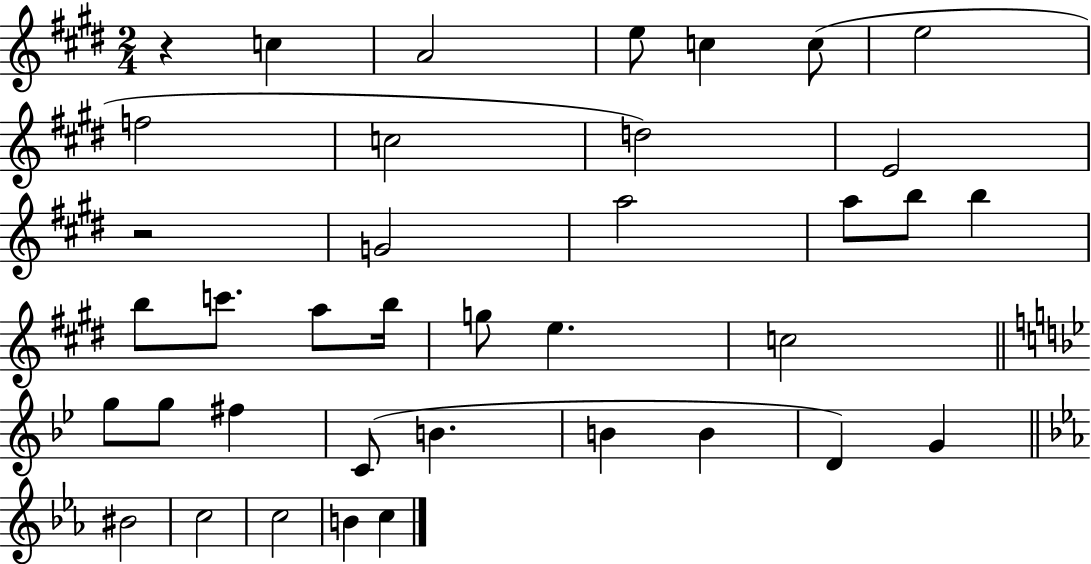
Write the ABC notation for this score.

X:1
T:
M:2/4
L:1/8
K:E
z2 =c2 | A4 | e =c2 (=c | e4 |
=f4 | =c4 | =d4) | E4 |
z4 | =G4 | a4 | a b b2 |
b =c'3/2 a b/2 | =g e3 | =c4 ||
K:Bb
g g ^f2 | (C =B3 | =B2 =B2 | D2) G2 ||
K:Cm
^B4 | c4 | c4 | =B2 c2 |]